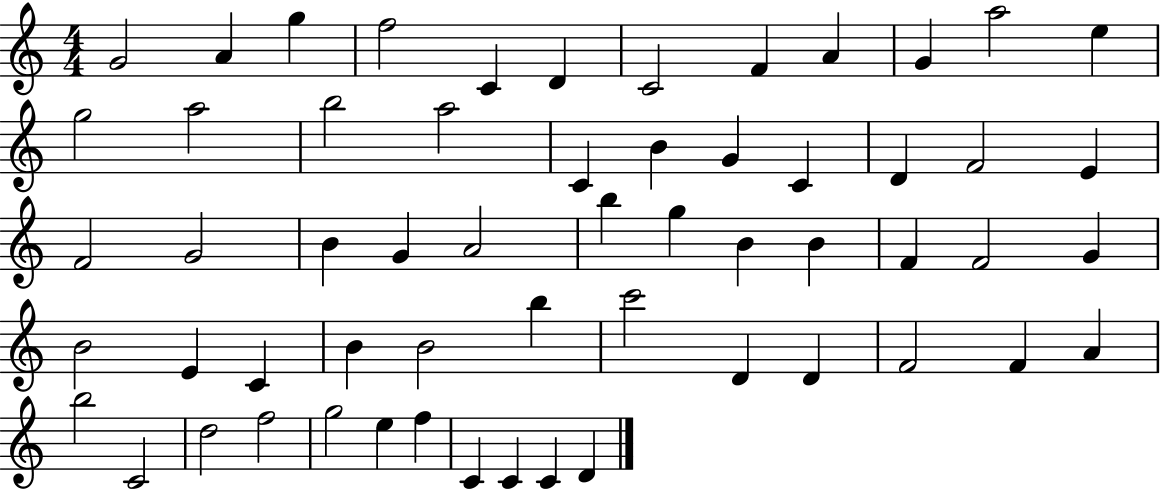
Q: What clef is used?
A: treble